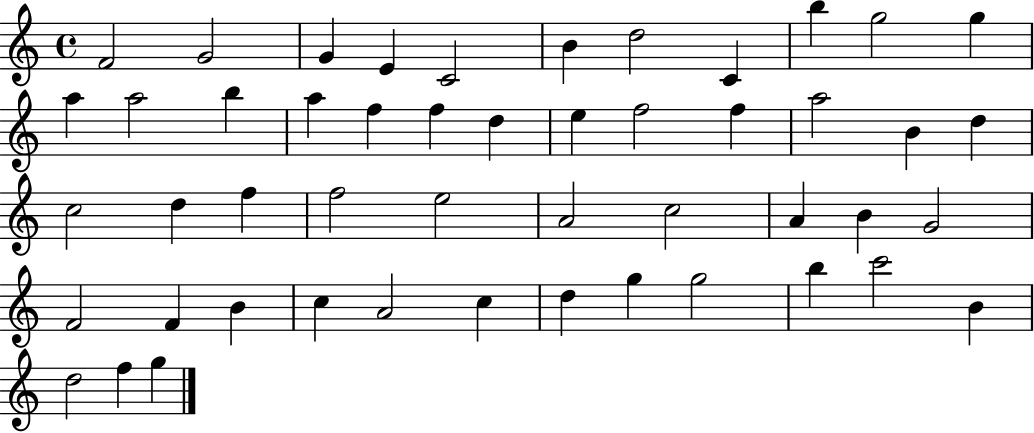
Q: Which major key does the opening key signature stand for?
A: C major